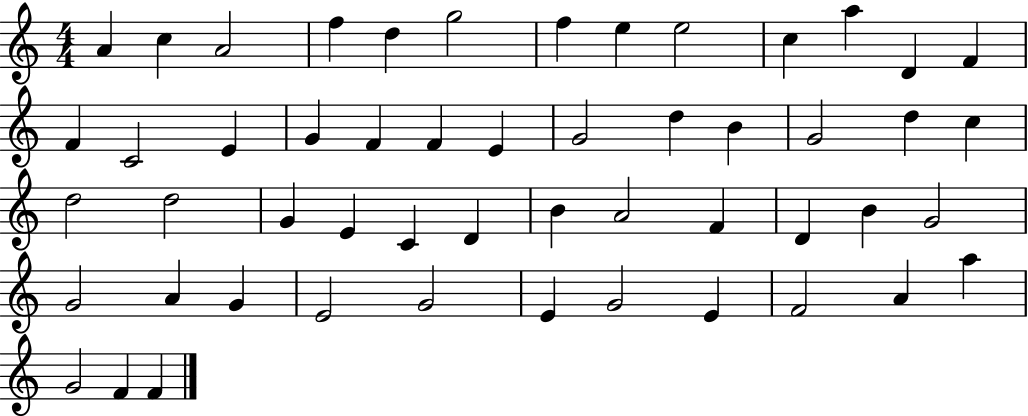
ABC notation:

X:1
T:
M:4/4
L:1/8
K:C
A2 c2 A4 | f2 d2 g4 | f2 e2 e4 | c2 a2 D2 F2 |
F2 C4 E2 | G2 F2 F2 E2 | G4 d2 B2 | G4 d2 c2 |
d4 d4 | G2 E2 C2 D2 | B2 A4 F2 | D2 B2 G4 |
G4 A2 G2 | E4 G4 | E2 G4 E2 | F4 A2 a2 |
G4 F2 F2 |]